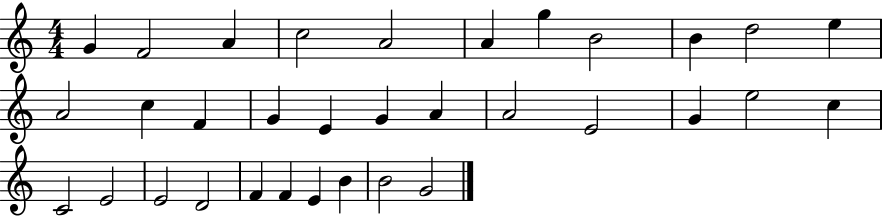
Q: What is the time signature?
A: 4/4